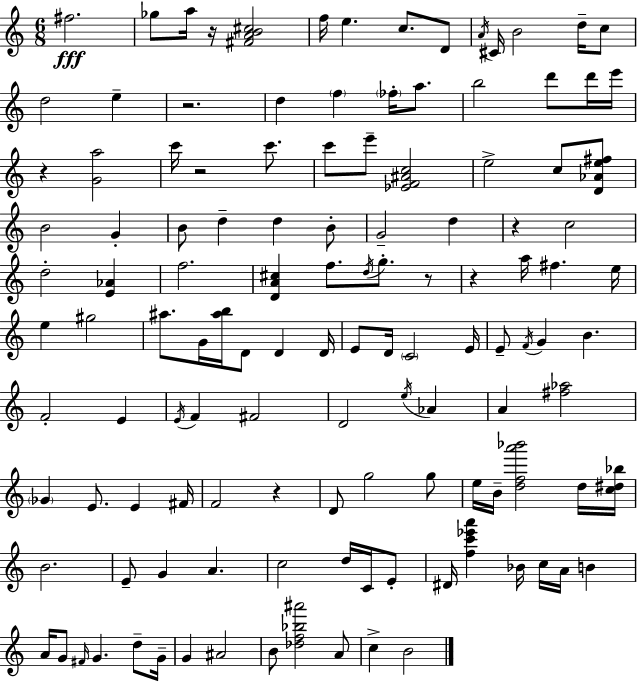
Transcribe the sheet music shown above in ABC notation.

X:1
T:
M:6/8
L:1/8
K:C
!fff!^f6 | _g a/2 z/2 [^FAB^c]4 | f/2 e3 c3/2 D | {/A/2} ^C/2 B4 !tenuto!d/2 =c |
d4 !tenuto!e2 | z6 | d2 f2 ._f/2 a3/2 | b4 d' d'/2 e'/2 |
z2 [Ga]4 | c'/2 z4 c'3/2 | c' !tenuto!e' [_EF^Ac]4 | !accent!e4 c [D_Ae^f] |
B4 .G2 | B !tenuto!d2 d2 .B | !tenuto!G4 d2 | z2 c4 |
.d4 [E_A]2 | f6 | [DA^c]2 f3/2 {/d/2} .g3/2 z | z2 a/2 ^f3 e/2 |
e2 ^g4 | ^a3/2 G/2 [^ab]/2 D D2 D/2 | E D/2 C4 E/2 | !tenuto!E {/F/2} G2 B3 |
.F4 E2 | {/E/2} F2 ^F4 | D4 {/e/2} _A2 | A2 [^f_a]4 |
_G2 E3/2 E2 ^F/2 | F4 z2 | D g4 g | e/2 !tenuto!B/2 [dfa'_b']4 d/2 [c^d_b]/2 |
B6 | !tenuto!E G2 A3 | c4 d/2 C/2 .E | ^D/2 [fc'_e'a']2 _B/2 c/2 A/2 =B2 |
A/2 G {^F/2} G3 !tenuto!d !tenuto!G/2 | G2 ^A4 | B [_df_b^a']4 =A | !accent!c2 B4 |]